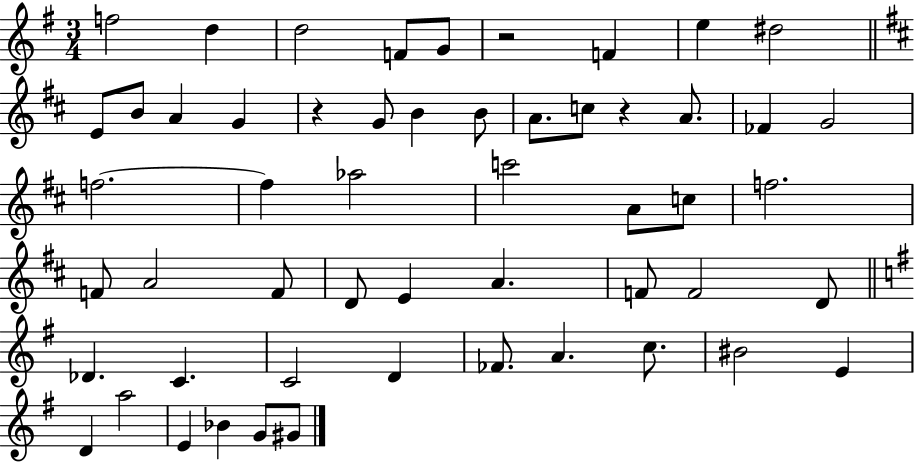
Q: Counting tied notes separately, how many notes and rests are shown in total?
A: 54